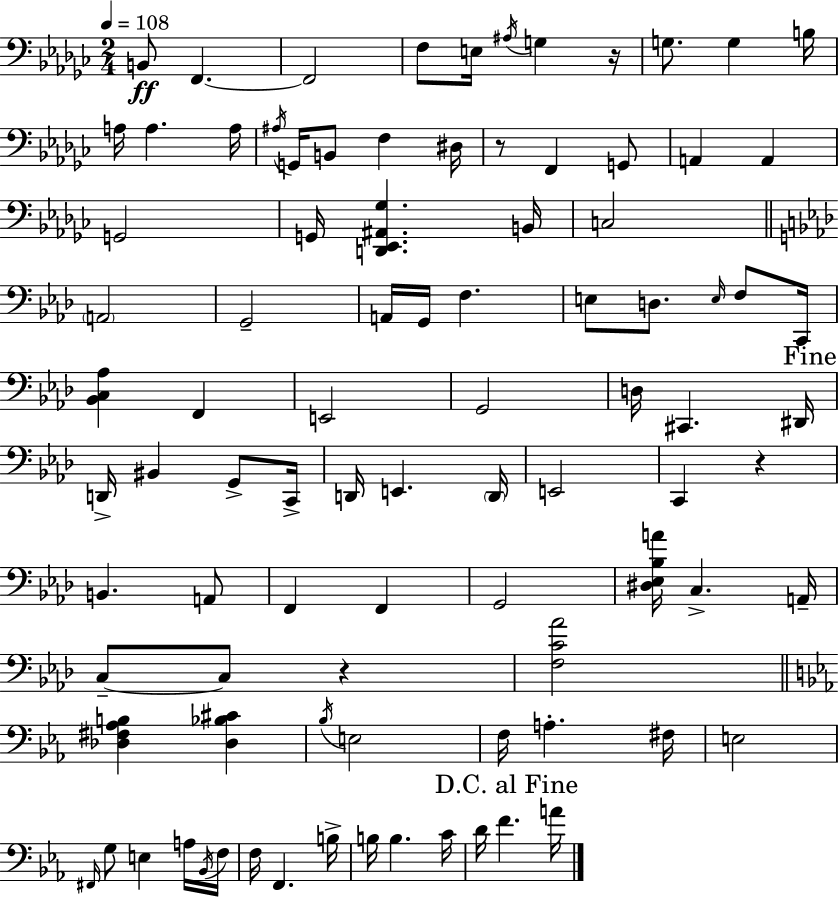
X:1
T:
M:2/4
L:1/8
Q:1/4=108
K:Ebm clef=bass
!ff!=B,, F,,3- | F,,4 | F, =E,/2 {/^A,/2} =G,2 z/2 | =G,3/2 =G,2 =B,/2 |
=A,/2 =A,3 =A,/2 | {/^A,/2} =G,,/2 =B,, F,2 ^D,/2 | z F,,2 =G,, | =A,,2 =A,,2 |
=G,,4 | =G,,/2 [=D,,E,,^A,,_G,]3 =B,,/2 | =C,4 ||
K:Ab clef=bass
=A,,4 | !tenuto!G,,4 | =A,,/2 G,,/2 F,3 | =E, =D,3/2 {=E,/2} F, C,,/2 |
[B,,C,A,]2 F,,2 | =E,,4 | G,,4 | =D,/2 ^C,,3 ^D,,/2 "^Fine"|
!accent!=D,,/2 ^B,,2 !accent!G,, !accent!C,,/2 | =D,,/2 =E,,3 =D,,/2 | =E,,4 | C,,2 z2 |
=B,,3 =A,, | F,,2 F,,2 | G,,4 | [^D,E,B,=A]/2 !accent!C,3 !tenuto!=A,,/2 |
!tenuto!C,- C, z2 | [F,CA]4 ||
K:Eb clef=bass
[_D,^F,A,=B,]2 [_D,_B,^C]2 | {/B,/2} =E,4 | F,/2 .=A,3 ^F,/2 | =E,4 |
{^F,,/2} G, =E,2 =A,/2 {/B,,/2} =F,/2 | F,/2 F,,3 !accent!=B,/2 | =B,/2 =B,3 C/2 | D/2 F3 =A/2 "^D.C. al Fine"|]